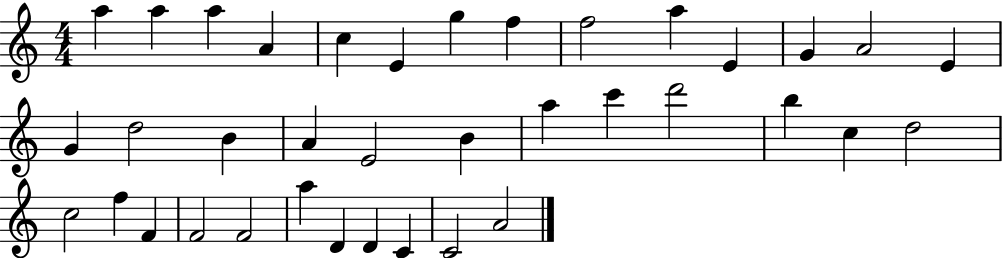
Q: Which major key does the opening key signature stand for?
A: C major